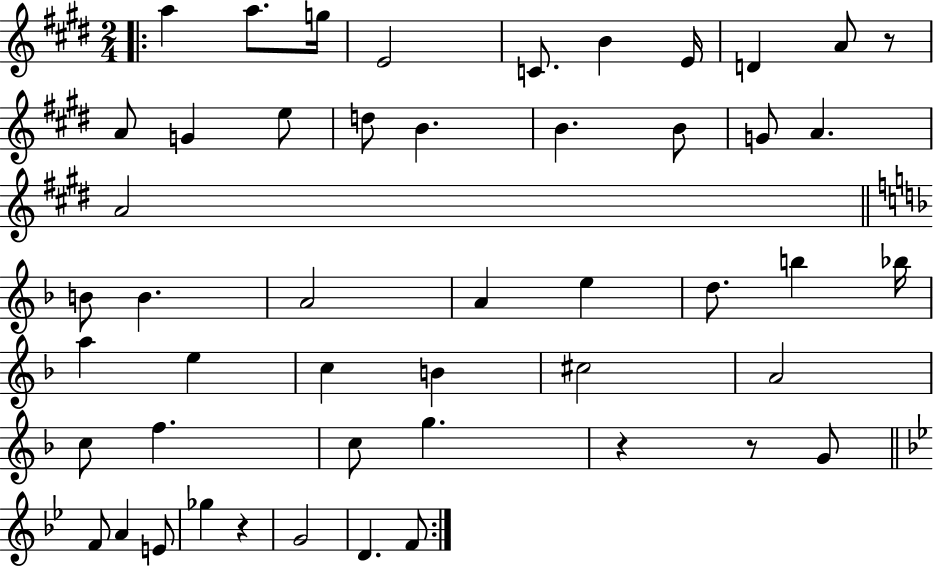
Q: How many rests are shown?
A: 4